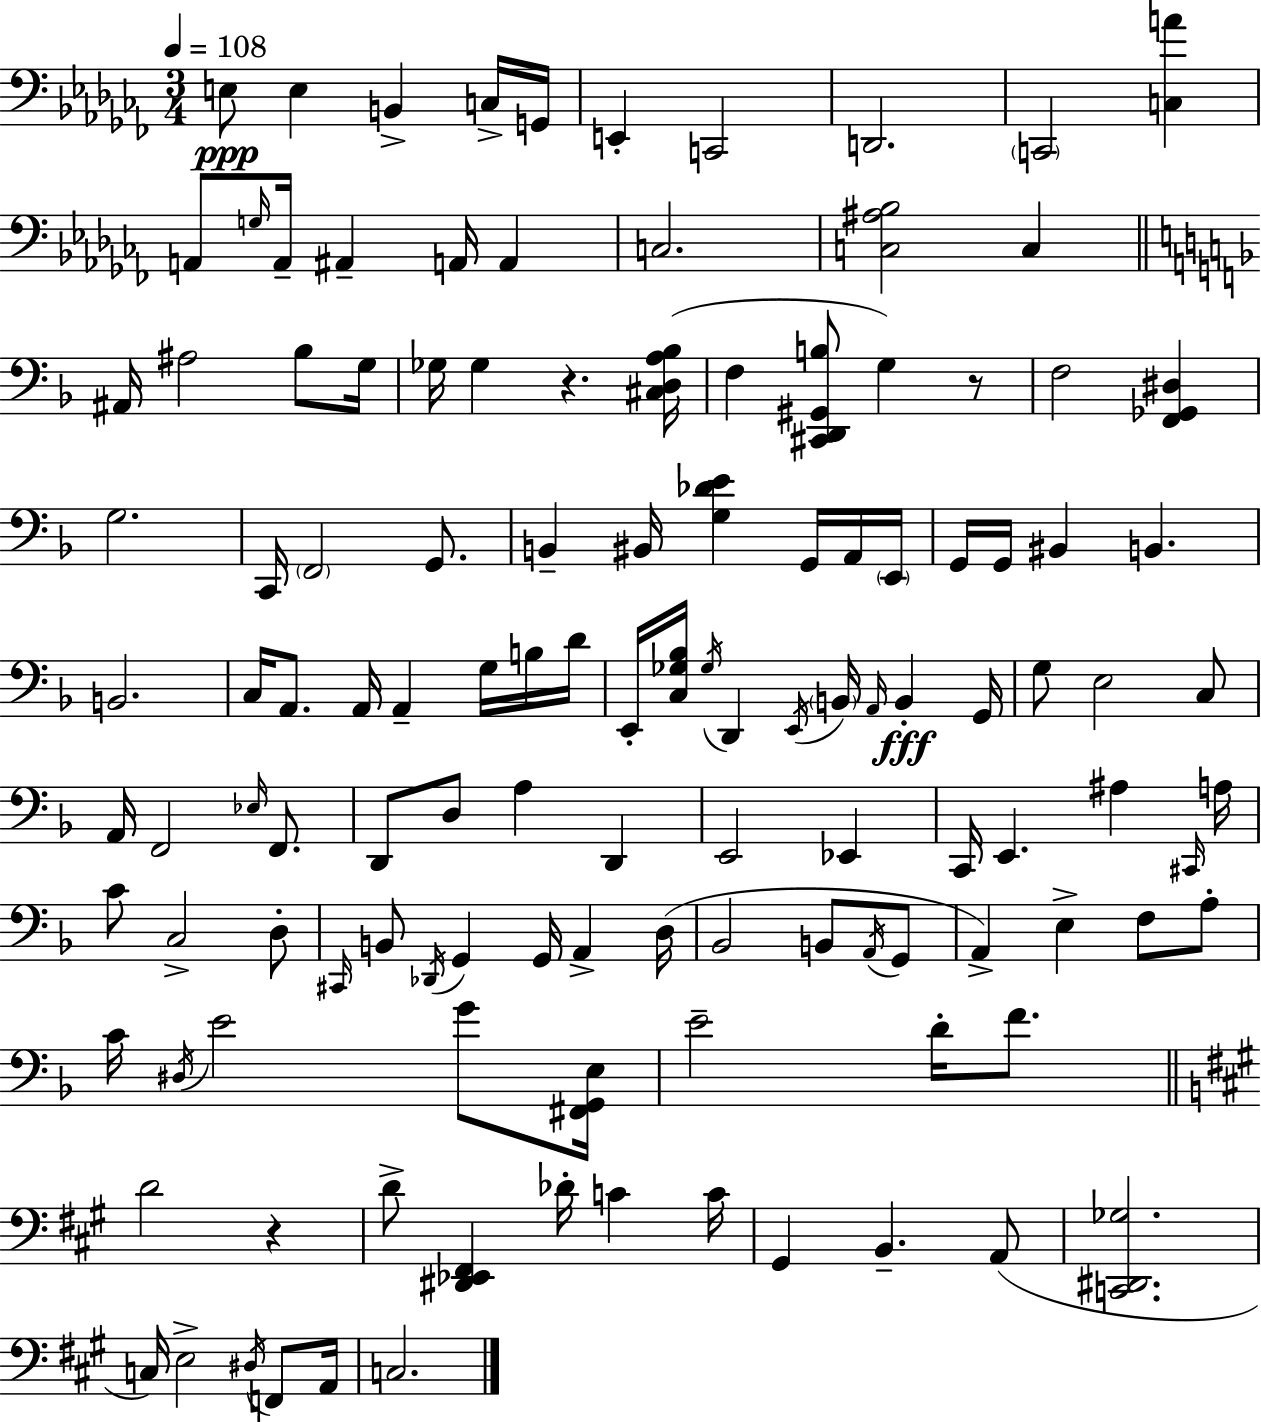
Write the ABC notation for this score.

X:1
T:
M:3/4
L:1/8
Q:1/4=108
K:Abm clef=bass
!ppp!=E, =E,2 !accent!=B,,2 !accent!=C,/2 =G,,/2 | .=E,,2 =C,,4 | =D,,6 | =C,,4 [=C,=A]2 |
=A,, {=G,/2} !tenuto!=A,,/2 !tenuto!^A,,2 =A,,/2 =A,,2 | =C,6 | [=C,^A,B,]4 =C,2 ||
K:Dm clef=bass
^A,,/2 ^A,4 B, G,/2 | _G,/2 _G,2 z3 ([^C,D,A,B,]/2 | F,2 [^C,,D,,^G,,=B,] =G,2) z | F,4 [F,,_G,,^D,]2 |
G,6 | C,,/2 F,,4 G,,3/2 | !tenuto!=B,,2 ^B,,/2 [G,_DE]2 G,,/2 A,,/2 E,,/2 | G,,/2 G,,/2 ^B,,2 =B,,3 |
=B,,6 | C,/2 A,,3/2 A,,/2 !tenuto!A,,2 G,/2 =B,/2 D/2 | .E,,/2 [C,_G,B,]/2 {/_G,/2} D,,2 {/E,,/2} =B,,/2 {A,,/2} !fff!.=B,,2 =G,,/2 | G, E,4 C, |
A,,/2 F,,4 {_E,/2} F,,3/2 | D,, D, A,2 D,,2 | E,,4 _E,,2 | C,,/2 E,,3 ^A,2 {^C,,/2} =A,/2 |
C !accent!C,4 .D, | {^C,,/2} =B,, {/_D,,/2} G,,2 G,,/2 !accent!A,,2 (=D,/2 | B,,4 =B,, {/A,,/2} G,, | !accent!A,,2) !accent!E,2 F, .A, |
C/2 {/^D,/2} E4 G [^F,,G,,E,]/2 | !tenuto!E4 .D/2 F3/2 ||
K:A clef=bass
D4 z2 | !accent!D [^D,,_E,,F,,]2 ._D/2 =C2 =C/2 | G,,2 !tenuto!B,,3 (A,, | [=C,,^D,,_G,]6 |
=C,/2) !accent!E,4 {/^D,/2} =F,, A,,/2 | =C,6 |]